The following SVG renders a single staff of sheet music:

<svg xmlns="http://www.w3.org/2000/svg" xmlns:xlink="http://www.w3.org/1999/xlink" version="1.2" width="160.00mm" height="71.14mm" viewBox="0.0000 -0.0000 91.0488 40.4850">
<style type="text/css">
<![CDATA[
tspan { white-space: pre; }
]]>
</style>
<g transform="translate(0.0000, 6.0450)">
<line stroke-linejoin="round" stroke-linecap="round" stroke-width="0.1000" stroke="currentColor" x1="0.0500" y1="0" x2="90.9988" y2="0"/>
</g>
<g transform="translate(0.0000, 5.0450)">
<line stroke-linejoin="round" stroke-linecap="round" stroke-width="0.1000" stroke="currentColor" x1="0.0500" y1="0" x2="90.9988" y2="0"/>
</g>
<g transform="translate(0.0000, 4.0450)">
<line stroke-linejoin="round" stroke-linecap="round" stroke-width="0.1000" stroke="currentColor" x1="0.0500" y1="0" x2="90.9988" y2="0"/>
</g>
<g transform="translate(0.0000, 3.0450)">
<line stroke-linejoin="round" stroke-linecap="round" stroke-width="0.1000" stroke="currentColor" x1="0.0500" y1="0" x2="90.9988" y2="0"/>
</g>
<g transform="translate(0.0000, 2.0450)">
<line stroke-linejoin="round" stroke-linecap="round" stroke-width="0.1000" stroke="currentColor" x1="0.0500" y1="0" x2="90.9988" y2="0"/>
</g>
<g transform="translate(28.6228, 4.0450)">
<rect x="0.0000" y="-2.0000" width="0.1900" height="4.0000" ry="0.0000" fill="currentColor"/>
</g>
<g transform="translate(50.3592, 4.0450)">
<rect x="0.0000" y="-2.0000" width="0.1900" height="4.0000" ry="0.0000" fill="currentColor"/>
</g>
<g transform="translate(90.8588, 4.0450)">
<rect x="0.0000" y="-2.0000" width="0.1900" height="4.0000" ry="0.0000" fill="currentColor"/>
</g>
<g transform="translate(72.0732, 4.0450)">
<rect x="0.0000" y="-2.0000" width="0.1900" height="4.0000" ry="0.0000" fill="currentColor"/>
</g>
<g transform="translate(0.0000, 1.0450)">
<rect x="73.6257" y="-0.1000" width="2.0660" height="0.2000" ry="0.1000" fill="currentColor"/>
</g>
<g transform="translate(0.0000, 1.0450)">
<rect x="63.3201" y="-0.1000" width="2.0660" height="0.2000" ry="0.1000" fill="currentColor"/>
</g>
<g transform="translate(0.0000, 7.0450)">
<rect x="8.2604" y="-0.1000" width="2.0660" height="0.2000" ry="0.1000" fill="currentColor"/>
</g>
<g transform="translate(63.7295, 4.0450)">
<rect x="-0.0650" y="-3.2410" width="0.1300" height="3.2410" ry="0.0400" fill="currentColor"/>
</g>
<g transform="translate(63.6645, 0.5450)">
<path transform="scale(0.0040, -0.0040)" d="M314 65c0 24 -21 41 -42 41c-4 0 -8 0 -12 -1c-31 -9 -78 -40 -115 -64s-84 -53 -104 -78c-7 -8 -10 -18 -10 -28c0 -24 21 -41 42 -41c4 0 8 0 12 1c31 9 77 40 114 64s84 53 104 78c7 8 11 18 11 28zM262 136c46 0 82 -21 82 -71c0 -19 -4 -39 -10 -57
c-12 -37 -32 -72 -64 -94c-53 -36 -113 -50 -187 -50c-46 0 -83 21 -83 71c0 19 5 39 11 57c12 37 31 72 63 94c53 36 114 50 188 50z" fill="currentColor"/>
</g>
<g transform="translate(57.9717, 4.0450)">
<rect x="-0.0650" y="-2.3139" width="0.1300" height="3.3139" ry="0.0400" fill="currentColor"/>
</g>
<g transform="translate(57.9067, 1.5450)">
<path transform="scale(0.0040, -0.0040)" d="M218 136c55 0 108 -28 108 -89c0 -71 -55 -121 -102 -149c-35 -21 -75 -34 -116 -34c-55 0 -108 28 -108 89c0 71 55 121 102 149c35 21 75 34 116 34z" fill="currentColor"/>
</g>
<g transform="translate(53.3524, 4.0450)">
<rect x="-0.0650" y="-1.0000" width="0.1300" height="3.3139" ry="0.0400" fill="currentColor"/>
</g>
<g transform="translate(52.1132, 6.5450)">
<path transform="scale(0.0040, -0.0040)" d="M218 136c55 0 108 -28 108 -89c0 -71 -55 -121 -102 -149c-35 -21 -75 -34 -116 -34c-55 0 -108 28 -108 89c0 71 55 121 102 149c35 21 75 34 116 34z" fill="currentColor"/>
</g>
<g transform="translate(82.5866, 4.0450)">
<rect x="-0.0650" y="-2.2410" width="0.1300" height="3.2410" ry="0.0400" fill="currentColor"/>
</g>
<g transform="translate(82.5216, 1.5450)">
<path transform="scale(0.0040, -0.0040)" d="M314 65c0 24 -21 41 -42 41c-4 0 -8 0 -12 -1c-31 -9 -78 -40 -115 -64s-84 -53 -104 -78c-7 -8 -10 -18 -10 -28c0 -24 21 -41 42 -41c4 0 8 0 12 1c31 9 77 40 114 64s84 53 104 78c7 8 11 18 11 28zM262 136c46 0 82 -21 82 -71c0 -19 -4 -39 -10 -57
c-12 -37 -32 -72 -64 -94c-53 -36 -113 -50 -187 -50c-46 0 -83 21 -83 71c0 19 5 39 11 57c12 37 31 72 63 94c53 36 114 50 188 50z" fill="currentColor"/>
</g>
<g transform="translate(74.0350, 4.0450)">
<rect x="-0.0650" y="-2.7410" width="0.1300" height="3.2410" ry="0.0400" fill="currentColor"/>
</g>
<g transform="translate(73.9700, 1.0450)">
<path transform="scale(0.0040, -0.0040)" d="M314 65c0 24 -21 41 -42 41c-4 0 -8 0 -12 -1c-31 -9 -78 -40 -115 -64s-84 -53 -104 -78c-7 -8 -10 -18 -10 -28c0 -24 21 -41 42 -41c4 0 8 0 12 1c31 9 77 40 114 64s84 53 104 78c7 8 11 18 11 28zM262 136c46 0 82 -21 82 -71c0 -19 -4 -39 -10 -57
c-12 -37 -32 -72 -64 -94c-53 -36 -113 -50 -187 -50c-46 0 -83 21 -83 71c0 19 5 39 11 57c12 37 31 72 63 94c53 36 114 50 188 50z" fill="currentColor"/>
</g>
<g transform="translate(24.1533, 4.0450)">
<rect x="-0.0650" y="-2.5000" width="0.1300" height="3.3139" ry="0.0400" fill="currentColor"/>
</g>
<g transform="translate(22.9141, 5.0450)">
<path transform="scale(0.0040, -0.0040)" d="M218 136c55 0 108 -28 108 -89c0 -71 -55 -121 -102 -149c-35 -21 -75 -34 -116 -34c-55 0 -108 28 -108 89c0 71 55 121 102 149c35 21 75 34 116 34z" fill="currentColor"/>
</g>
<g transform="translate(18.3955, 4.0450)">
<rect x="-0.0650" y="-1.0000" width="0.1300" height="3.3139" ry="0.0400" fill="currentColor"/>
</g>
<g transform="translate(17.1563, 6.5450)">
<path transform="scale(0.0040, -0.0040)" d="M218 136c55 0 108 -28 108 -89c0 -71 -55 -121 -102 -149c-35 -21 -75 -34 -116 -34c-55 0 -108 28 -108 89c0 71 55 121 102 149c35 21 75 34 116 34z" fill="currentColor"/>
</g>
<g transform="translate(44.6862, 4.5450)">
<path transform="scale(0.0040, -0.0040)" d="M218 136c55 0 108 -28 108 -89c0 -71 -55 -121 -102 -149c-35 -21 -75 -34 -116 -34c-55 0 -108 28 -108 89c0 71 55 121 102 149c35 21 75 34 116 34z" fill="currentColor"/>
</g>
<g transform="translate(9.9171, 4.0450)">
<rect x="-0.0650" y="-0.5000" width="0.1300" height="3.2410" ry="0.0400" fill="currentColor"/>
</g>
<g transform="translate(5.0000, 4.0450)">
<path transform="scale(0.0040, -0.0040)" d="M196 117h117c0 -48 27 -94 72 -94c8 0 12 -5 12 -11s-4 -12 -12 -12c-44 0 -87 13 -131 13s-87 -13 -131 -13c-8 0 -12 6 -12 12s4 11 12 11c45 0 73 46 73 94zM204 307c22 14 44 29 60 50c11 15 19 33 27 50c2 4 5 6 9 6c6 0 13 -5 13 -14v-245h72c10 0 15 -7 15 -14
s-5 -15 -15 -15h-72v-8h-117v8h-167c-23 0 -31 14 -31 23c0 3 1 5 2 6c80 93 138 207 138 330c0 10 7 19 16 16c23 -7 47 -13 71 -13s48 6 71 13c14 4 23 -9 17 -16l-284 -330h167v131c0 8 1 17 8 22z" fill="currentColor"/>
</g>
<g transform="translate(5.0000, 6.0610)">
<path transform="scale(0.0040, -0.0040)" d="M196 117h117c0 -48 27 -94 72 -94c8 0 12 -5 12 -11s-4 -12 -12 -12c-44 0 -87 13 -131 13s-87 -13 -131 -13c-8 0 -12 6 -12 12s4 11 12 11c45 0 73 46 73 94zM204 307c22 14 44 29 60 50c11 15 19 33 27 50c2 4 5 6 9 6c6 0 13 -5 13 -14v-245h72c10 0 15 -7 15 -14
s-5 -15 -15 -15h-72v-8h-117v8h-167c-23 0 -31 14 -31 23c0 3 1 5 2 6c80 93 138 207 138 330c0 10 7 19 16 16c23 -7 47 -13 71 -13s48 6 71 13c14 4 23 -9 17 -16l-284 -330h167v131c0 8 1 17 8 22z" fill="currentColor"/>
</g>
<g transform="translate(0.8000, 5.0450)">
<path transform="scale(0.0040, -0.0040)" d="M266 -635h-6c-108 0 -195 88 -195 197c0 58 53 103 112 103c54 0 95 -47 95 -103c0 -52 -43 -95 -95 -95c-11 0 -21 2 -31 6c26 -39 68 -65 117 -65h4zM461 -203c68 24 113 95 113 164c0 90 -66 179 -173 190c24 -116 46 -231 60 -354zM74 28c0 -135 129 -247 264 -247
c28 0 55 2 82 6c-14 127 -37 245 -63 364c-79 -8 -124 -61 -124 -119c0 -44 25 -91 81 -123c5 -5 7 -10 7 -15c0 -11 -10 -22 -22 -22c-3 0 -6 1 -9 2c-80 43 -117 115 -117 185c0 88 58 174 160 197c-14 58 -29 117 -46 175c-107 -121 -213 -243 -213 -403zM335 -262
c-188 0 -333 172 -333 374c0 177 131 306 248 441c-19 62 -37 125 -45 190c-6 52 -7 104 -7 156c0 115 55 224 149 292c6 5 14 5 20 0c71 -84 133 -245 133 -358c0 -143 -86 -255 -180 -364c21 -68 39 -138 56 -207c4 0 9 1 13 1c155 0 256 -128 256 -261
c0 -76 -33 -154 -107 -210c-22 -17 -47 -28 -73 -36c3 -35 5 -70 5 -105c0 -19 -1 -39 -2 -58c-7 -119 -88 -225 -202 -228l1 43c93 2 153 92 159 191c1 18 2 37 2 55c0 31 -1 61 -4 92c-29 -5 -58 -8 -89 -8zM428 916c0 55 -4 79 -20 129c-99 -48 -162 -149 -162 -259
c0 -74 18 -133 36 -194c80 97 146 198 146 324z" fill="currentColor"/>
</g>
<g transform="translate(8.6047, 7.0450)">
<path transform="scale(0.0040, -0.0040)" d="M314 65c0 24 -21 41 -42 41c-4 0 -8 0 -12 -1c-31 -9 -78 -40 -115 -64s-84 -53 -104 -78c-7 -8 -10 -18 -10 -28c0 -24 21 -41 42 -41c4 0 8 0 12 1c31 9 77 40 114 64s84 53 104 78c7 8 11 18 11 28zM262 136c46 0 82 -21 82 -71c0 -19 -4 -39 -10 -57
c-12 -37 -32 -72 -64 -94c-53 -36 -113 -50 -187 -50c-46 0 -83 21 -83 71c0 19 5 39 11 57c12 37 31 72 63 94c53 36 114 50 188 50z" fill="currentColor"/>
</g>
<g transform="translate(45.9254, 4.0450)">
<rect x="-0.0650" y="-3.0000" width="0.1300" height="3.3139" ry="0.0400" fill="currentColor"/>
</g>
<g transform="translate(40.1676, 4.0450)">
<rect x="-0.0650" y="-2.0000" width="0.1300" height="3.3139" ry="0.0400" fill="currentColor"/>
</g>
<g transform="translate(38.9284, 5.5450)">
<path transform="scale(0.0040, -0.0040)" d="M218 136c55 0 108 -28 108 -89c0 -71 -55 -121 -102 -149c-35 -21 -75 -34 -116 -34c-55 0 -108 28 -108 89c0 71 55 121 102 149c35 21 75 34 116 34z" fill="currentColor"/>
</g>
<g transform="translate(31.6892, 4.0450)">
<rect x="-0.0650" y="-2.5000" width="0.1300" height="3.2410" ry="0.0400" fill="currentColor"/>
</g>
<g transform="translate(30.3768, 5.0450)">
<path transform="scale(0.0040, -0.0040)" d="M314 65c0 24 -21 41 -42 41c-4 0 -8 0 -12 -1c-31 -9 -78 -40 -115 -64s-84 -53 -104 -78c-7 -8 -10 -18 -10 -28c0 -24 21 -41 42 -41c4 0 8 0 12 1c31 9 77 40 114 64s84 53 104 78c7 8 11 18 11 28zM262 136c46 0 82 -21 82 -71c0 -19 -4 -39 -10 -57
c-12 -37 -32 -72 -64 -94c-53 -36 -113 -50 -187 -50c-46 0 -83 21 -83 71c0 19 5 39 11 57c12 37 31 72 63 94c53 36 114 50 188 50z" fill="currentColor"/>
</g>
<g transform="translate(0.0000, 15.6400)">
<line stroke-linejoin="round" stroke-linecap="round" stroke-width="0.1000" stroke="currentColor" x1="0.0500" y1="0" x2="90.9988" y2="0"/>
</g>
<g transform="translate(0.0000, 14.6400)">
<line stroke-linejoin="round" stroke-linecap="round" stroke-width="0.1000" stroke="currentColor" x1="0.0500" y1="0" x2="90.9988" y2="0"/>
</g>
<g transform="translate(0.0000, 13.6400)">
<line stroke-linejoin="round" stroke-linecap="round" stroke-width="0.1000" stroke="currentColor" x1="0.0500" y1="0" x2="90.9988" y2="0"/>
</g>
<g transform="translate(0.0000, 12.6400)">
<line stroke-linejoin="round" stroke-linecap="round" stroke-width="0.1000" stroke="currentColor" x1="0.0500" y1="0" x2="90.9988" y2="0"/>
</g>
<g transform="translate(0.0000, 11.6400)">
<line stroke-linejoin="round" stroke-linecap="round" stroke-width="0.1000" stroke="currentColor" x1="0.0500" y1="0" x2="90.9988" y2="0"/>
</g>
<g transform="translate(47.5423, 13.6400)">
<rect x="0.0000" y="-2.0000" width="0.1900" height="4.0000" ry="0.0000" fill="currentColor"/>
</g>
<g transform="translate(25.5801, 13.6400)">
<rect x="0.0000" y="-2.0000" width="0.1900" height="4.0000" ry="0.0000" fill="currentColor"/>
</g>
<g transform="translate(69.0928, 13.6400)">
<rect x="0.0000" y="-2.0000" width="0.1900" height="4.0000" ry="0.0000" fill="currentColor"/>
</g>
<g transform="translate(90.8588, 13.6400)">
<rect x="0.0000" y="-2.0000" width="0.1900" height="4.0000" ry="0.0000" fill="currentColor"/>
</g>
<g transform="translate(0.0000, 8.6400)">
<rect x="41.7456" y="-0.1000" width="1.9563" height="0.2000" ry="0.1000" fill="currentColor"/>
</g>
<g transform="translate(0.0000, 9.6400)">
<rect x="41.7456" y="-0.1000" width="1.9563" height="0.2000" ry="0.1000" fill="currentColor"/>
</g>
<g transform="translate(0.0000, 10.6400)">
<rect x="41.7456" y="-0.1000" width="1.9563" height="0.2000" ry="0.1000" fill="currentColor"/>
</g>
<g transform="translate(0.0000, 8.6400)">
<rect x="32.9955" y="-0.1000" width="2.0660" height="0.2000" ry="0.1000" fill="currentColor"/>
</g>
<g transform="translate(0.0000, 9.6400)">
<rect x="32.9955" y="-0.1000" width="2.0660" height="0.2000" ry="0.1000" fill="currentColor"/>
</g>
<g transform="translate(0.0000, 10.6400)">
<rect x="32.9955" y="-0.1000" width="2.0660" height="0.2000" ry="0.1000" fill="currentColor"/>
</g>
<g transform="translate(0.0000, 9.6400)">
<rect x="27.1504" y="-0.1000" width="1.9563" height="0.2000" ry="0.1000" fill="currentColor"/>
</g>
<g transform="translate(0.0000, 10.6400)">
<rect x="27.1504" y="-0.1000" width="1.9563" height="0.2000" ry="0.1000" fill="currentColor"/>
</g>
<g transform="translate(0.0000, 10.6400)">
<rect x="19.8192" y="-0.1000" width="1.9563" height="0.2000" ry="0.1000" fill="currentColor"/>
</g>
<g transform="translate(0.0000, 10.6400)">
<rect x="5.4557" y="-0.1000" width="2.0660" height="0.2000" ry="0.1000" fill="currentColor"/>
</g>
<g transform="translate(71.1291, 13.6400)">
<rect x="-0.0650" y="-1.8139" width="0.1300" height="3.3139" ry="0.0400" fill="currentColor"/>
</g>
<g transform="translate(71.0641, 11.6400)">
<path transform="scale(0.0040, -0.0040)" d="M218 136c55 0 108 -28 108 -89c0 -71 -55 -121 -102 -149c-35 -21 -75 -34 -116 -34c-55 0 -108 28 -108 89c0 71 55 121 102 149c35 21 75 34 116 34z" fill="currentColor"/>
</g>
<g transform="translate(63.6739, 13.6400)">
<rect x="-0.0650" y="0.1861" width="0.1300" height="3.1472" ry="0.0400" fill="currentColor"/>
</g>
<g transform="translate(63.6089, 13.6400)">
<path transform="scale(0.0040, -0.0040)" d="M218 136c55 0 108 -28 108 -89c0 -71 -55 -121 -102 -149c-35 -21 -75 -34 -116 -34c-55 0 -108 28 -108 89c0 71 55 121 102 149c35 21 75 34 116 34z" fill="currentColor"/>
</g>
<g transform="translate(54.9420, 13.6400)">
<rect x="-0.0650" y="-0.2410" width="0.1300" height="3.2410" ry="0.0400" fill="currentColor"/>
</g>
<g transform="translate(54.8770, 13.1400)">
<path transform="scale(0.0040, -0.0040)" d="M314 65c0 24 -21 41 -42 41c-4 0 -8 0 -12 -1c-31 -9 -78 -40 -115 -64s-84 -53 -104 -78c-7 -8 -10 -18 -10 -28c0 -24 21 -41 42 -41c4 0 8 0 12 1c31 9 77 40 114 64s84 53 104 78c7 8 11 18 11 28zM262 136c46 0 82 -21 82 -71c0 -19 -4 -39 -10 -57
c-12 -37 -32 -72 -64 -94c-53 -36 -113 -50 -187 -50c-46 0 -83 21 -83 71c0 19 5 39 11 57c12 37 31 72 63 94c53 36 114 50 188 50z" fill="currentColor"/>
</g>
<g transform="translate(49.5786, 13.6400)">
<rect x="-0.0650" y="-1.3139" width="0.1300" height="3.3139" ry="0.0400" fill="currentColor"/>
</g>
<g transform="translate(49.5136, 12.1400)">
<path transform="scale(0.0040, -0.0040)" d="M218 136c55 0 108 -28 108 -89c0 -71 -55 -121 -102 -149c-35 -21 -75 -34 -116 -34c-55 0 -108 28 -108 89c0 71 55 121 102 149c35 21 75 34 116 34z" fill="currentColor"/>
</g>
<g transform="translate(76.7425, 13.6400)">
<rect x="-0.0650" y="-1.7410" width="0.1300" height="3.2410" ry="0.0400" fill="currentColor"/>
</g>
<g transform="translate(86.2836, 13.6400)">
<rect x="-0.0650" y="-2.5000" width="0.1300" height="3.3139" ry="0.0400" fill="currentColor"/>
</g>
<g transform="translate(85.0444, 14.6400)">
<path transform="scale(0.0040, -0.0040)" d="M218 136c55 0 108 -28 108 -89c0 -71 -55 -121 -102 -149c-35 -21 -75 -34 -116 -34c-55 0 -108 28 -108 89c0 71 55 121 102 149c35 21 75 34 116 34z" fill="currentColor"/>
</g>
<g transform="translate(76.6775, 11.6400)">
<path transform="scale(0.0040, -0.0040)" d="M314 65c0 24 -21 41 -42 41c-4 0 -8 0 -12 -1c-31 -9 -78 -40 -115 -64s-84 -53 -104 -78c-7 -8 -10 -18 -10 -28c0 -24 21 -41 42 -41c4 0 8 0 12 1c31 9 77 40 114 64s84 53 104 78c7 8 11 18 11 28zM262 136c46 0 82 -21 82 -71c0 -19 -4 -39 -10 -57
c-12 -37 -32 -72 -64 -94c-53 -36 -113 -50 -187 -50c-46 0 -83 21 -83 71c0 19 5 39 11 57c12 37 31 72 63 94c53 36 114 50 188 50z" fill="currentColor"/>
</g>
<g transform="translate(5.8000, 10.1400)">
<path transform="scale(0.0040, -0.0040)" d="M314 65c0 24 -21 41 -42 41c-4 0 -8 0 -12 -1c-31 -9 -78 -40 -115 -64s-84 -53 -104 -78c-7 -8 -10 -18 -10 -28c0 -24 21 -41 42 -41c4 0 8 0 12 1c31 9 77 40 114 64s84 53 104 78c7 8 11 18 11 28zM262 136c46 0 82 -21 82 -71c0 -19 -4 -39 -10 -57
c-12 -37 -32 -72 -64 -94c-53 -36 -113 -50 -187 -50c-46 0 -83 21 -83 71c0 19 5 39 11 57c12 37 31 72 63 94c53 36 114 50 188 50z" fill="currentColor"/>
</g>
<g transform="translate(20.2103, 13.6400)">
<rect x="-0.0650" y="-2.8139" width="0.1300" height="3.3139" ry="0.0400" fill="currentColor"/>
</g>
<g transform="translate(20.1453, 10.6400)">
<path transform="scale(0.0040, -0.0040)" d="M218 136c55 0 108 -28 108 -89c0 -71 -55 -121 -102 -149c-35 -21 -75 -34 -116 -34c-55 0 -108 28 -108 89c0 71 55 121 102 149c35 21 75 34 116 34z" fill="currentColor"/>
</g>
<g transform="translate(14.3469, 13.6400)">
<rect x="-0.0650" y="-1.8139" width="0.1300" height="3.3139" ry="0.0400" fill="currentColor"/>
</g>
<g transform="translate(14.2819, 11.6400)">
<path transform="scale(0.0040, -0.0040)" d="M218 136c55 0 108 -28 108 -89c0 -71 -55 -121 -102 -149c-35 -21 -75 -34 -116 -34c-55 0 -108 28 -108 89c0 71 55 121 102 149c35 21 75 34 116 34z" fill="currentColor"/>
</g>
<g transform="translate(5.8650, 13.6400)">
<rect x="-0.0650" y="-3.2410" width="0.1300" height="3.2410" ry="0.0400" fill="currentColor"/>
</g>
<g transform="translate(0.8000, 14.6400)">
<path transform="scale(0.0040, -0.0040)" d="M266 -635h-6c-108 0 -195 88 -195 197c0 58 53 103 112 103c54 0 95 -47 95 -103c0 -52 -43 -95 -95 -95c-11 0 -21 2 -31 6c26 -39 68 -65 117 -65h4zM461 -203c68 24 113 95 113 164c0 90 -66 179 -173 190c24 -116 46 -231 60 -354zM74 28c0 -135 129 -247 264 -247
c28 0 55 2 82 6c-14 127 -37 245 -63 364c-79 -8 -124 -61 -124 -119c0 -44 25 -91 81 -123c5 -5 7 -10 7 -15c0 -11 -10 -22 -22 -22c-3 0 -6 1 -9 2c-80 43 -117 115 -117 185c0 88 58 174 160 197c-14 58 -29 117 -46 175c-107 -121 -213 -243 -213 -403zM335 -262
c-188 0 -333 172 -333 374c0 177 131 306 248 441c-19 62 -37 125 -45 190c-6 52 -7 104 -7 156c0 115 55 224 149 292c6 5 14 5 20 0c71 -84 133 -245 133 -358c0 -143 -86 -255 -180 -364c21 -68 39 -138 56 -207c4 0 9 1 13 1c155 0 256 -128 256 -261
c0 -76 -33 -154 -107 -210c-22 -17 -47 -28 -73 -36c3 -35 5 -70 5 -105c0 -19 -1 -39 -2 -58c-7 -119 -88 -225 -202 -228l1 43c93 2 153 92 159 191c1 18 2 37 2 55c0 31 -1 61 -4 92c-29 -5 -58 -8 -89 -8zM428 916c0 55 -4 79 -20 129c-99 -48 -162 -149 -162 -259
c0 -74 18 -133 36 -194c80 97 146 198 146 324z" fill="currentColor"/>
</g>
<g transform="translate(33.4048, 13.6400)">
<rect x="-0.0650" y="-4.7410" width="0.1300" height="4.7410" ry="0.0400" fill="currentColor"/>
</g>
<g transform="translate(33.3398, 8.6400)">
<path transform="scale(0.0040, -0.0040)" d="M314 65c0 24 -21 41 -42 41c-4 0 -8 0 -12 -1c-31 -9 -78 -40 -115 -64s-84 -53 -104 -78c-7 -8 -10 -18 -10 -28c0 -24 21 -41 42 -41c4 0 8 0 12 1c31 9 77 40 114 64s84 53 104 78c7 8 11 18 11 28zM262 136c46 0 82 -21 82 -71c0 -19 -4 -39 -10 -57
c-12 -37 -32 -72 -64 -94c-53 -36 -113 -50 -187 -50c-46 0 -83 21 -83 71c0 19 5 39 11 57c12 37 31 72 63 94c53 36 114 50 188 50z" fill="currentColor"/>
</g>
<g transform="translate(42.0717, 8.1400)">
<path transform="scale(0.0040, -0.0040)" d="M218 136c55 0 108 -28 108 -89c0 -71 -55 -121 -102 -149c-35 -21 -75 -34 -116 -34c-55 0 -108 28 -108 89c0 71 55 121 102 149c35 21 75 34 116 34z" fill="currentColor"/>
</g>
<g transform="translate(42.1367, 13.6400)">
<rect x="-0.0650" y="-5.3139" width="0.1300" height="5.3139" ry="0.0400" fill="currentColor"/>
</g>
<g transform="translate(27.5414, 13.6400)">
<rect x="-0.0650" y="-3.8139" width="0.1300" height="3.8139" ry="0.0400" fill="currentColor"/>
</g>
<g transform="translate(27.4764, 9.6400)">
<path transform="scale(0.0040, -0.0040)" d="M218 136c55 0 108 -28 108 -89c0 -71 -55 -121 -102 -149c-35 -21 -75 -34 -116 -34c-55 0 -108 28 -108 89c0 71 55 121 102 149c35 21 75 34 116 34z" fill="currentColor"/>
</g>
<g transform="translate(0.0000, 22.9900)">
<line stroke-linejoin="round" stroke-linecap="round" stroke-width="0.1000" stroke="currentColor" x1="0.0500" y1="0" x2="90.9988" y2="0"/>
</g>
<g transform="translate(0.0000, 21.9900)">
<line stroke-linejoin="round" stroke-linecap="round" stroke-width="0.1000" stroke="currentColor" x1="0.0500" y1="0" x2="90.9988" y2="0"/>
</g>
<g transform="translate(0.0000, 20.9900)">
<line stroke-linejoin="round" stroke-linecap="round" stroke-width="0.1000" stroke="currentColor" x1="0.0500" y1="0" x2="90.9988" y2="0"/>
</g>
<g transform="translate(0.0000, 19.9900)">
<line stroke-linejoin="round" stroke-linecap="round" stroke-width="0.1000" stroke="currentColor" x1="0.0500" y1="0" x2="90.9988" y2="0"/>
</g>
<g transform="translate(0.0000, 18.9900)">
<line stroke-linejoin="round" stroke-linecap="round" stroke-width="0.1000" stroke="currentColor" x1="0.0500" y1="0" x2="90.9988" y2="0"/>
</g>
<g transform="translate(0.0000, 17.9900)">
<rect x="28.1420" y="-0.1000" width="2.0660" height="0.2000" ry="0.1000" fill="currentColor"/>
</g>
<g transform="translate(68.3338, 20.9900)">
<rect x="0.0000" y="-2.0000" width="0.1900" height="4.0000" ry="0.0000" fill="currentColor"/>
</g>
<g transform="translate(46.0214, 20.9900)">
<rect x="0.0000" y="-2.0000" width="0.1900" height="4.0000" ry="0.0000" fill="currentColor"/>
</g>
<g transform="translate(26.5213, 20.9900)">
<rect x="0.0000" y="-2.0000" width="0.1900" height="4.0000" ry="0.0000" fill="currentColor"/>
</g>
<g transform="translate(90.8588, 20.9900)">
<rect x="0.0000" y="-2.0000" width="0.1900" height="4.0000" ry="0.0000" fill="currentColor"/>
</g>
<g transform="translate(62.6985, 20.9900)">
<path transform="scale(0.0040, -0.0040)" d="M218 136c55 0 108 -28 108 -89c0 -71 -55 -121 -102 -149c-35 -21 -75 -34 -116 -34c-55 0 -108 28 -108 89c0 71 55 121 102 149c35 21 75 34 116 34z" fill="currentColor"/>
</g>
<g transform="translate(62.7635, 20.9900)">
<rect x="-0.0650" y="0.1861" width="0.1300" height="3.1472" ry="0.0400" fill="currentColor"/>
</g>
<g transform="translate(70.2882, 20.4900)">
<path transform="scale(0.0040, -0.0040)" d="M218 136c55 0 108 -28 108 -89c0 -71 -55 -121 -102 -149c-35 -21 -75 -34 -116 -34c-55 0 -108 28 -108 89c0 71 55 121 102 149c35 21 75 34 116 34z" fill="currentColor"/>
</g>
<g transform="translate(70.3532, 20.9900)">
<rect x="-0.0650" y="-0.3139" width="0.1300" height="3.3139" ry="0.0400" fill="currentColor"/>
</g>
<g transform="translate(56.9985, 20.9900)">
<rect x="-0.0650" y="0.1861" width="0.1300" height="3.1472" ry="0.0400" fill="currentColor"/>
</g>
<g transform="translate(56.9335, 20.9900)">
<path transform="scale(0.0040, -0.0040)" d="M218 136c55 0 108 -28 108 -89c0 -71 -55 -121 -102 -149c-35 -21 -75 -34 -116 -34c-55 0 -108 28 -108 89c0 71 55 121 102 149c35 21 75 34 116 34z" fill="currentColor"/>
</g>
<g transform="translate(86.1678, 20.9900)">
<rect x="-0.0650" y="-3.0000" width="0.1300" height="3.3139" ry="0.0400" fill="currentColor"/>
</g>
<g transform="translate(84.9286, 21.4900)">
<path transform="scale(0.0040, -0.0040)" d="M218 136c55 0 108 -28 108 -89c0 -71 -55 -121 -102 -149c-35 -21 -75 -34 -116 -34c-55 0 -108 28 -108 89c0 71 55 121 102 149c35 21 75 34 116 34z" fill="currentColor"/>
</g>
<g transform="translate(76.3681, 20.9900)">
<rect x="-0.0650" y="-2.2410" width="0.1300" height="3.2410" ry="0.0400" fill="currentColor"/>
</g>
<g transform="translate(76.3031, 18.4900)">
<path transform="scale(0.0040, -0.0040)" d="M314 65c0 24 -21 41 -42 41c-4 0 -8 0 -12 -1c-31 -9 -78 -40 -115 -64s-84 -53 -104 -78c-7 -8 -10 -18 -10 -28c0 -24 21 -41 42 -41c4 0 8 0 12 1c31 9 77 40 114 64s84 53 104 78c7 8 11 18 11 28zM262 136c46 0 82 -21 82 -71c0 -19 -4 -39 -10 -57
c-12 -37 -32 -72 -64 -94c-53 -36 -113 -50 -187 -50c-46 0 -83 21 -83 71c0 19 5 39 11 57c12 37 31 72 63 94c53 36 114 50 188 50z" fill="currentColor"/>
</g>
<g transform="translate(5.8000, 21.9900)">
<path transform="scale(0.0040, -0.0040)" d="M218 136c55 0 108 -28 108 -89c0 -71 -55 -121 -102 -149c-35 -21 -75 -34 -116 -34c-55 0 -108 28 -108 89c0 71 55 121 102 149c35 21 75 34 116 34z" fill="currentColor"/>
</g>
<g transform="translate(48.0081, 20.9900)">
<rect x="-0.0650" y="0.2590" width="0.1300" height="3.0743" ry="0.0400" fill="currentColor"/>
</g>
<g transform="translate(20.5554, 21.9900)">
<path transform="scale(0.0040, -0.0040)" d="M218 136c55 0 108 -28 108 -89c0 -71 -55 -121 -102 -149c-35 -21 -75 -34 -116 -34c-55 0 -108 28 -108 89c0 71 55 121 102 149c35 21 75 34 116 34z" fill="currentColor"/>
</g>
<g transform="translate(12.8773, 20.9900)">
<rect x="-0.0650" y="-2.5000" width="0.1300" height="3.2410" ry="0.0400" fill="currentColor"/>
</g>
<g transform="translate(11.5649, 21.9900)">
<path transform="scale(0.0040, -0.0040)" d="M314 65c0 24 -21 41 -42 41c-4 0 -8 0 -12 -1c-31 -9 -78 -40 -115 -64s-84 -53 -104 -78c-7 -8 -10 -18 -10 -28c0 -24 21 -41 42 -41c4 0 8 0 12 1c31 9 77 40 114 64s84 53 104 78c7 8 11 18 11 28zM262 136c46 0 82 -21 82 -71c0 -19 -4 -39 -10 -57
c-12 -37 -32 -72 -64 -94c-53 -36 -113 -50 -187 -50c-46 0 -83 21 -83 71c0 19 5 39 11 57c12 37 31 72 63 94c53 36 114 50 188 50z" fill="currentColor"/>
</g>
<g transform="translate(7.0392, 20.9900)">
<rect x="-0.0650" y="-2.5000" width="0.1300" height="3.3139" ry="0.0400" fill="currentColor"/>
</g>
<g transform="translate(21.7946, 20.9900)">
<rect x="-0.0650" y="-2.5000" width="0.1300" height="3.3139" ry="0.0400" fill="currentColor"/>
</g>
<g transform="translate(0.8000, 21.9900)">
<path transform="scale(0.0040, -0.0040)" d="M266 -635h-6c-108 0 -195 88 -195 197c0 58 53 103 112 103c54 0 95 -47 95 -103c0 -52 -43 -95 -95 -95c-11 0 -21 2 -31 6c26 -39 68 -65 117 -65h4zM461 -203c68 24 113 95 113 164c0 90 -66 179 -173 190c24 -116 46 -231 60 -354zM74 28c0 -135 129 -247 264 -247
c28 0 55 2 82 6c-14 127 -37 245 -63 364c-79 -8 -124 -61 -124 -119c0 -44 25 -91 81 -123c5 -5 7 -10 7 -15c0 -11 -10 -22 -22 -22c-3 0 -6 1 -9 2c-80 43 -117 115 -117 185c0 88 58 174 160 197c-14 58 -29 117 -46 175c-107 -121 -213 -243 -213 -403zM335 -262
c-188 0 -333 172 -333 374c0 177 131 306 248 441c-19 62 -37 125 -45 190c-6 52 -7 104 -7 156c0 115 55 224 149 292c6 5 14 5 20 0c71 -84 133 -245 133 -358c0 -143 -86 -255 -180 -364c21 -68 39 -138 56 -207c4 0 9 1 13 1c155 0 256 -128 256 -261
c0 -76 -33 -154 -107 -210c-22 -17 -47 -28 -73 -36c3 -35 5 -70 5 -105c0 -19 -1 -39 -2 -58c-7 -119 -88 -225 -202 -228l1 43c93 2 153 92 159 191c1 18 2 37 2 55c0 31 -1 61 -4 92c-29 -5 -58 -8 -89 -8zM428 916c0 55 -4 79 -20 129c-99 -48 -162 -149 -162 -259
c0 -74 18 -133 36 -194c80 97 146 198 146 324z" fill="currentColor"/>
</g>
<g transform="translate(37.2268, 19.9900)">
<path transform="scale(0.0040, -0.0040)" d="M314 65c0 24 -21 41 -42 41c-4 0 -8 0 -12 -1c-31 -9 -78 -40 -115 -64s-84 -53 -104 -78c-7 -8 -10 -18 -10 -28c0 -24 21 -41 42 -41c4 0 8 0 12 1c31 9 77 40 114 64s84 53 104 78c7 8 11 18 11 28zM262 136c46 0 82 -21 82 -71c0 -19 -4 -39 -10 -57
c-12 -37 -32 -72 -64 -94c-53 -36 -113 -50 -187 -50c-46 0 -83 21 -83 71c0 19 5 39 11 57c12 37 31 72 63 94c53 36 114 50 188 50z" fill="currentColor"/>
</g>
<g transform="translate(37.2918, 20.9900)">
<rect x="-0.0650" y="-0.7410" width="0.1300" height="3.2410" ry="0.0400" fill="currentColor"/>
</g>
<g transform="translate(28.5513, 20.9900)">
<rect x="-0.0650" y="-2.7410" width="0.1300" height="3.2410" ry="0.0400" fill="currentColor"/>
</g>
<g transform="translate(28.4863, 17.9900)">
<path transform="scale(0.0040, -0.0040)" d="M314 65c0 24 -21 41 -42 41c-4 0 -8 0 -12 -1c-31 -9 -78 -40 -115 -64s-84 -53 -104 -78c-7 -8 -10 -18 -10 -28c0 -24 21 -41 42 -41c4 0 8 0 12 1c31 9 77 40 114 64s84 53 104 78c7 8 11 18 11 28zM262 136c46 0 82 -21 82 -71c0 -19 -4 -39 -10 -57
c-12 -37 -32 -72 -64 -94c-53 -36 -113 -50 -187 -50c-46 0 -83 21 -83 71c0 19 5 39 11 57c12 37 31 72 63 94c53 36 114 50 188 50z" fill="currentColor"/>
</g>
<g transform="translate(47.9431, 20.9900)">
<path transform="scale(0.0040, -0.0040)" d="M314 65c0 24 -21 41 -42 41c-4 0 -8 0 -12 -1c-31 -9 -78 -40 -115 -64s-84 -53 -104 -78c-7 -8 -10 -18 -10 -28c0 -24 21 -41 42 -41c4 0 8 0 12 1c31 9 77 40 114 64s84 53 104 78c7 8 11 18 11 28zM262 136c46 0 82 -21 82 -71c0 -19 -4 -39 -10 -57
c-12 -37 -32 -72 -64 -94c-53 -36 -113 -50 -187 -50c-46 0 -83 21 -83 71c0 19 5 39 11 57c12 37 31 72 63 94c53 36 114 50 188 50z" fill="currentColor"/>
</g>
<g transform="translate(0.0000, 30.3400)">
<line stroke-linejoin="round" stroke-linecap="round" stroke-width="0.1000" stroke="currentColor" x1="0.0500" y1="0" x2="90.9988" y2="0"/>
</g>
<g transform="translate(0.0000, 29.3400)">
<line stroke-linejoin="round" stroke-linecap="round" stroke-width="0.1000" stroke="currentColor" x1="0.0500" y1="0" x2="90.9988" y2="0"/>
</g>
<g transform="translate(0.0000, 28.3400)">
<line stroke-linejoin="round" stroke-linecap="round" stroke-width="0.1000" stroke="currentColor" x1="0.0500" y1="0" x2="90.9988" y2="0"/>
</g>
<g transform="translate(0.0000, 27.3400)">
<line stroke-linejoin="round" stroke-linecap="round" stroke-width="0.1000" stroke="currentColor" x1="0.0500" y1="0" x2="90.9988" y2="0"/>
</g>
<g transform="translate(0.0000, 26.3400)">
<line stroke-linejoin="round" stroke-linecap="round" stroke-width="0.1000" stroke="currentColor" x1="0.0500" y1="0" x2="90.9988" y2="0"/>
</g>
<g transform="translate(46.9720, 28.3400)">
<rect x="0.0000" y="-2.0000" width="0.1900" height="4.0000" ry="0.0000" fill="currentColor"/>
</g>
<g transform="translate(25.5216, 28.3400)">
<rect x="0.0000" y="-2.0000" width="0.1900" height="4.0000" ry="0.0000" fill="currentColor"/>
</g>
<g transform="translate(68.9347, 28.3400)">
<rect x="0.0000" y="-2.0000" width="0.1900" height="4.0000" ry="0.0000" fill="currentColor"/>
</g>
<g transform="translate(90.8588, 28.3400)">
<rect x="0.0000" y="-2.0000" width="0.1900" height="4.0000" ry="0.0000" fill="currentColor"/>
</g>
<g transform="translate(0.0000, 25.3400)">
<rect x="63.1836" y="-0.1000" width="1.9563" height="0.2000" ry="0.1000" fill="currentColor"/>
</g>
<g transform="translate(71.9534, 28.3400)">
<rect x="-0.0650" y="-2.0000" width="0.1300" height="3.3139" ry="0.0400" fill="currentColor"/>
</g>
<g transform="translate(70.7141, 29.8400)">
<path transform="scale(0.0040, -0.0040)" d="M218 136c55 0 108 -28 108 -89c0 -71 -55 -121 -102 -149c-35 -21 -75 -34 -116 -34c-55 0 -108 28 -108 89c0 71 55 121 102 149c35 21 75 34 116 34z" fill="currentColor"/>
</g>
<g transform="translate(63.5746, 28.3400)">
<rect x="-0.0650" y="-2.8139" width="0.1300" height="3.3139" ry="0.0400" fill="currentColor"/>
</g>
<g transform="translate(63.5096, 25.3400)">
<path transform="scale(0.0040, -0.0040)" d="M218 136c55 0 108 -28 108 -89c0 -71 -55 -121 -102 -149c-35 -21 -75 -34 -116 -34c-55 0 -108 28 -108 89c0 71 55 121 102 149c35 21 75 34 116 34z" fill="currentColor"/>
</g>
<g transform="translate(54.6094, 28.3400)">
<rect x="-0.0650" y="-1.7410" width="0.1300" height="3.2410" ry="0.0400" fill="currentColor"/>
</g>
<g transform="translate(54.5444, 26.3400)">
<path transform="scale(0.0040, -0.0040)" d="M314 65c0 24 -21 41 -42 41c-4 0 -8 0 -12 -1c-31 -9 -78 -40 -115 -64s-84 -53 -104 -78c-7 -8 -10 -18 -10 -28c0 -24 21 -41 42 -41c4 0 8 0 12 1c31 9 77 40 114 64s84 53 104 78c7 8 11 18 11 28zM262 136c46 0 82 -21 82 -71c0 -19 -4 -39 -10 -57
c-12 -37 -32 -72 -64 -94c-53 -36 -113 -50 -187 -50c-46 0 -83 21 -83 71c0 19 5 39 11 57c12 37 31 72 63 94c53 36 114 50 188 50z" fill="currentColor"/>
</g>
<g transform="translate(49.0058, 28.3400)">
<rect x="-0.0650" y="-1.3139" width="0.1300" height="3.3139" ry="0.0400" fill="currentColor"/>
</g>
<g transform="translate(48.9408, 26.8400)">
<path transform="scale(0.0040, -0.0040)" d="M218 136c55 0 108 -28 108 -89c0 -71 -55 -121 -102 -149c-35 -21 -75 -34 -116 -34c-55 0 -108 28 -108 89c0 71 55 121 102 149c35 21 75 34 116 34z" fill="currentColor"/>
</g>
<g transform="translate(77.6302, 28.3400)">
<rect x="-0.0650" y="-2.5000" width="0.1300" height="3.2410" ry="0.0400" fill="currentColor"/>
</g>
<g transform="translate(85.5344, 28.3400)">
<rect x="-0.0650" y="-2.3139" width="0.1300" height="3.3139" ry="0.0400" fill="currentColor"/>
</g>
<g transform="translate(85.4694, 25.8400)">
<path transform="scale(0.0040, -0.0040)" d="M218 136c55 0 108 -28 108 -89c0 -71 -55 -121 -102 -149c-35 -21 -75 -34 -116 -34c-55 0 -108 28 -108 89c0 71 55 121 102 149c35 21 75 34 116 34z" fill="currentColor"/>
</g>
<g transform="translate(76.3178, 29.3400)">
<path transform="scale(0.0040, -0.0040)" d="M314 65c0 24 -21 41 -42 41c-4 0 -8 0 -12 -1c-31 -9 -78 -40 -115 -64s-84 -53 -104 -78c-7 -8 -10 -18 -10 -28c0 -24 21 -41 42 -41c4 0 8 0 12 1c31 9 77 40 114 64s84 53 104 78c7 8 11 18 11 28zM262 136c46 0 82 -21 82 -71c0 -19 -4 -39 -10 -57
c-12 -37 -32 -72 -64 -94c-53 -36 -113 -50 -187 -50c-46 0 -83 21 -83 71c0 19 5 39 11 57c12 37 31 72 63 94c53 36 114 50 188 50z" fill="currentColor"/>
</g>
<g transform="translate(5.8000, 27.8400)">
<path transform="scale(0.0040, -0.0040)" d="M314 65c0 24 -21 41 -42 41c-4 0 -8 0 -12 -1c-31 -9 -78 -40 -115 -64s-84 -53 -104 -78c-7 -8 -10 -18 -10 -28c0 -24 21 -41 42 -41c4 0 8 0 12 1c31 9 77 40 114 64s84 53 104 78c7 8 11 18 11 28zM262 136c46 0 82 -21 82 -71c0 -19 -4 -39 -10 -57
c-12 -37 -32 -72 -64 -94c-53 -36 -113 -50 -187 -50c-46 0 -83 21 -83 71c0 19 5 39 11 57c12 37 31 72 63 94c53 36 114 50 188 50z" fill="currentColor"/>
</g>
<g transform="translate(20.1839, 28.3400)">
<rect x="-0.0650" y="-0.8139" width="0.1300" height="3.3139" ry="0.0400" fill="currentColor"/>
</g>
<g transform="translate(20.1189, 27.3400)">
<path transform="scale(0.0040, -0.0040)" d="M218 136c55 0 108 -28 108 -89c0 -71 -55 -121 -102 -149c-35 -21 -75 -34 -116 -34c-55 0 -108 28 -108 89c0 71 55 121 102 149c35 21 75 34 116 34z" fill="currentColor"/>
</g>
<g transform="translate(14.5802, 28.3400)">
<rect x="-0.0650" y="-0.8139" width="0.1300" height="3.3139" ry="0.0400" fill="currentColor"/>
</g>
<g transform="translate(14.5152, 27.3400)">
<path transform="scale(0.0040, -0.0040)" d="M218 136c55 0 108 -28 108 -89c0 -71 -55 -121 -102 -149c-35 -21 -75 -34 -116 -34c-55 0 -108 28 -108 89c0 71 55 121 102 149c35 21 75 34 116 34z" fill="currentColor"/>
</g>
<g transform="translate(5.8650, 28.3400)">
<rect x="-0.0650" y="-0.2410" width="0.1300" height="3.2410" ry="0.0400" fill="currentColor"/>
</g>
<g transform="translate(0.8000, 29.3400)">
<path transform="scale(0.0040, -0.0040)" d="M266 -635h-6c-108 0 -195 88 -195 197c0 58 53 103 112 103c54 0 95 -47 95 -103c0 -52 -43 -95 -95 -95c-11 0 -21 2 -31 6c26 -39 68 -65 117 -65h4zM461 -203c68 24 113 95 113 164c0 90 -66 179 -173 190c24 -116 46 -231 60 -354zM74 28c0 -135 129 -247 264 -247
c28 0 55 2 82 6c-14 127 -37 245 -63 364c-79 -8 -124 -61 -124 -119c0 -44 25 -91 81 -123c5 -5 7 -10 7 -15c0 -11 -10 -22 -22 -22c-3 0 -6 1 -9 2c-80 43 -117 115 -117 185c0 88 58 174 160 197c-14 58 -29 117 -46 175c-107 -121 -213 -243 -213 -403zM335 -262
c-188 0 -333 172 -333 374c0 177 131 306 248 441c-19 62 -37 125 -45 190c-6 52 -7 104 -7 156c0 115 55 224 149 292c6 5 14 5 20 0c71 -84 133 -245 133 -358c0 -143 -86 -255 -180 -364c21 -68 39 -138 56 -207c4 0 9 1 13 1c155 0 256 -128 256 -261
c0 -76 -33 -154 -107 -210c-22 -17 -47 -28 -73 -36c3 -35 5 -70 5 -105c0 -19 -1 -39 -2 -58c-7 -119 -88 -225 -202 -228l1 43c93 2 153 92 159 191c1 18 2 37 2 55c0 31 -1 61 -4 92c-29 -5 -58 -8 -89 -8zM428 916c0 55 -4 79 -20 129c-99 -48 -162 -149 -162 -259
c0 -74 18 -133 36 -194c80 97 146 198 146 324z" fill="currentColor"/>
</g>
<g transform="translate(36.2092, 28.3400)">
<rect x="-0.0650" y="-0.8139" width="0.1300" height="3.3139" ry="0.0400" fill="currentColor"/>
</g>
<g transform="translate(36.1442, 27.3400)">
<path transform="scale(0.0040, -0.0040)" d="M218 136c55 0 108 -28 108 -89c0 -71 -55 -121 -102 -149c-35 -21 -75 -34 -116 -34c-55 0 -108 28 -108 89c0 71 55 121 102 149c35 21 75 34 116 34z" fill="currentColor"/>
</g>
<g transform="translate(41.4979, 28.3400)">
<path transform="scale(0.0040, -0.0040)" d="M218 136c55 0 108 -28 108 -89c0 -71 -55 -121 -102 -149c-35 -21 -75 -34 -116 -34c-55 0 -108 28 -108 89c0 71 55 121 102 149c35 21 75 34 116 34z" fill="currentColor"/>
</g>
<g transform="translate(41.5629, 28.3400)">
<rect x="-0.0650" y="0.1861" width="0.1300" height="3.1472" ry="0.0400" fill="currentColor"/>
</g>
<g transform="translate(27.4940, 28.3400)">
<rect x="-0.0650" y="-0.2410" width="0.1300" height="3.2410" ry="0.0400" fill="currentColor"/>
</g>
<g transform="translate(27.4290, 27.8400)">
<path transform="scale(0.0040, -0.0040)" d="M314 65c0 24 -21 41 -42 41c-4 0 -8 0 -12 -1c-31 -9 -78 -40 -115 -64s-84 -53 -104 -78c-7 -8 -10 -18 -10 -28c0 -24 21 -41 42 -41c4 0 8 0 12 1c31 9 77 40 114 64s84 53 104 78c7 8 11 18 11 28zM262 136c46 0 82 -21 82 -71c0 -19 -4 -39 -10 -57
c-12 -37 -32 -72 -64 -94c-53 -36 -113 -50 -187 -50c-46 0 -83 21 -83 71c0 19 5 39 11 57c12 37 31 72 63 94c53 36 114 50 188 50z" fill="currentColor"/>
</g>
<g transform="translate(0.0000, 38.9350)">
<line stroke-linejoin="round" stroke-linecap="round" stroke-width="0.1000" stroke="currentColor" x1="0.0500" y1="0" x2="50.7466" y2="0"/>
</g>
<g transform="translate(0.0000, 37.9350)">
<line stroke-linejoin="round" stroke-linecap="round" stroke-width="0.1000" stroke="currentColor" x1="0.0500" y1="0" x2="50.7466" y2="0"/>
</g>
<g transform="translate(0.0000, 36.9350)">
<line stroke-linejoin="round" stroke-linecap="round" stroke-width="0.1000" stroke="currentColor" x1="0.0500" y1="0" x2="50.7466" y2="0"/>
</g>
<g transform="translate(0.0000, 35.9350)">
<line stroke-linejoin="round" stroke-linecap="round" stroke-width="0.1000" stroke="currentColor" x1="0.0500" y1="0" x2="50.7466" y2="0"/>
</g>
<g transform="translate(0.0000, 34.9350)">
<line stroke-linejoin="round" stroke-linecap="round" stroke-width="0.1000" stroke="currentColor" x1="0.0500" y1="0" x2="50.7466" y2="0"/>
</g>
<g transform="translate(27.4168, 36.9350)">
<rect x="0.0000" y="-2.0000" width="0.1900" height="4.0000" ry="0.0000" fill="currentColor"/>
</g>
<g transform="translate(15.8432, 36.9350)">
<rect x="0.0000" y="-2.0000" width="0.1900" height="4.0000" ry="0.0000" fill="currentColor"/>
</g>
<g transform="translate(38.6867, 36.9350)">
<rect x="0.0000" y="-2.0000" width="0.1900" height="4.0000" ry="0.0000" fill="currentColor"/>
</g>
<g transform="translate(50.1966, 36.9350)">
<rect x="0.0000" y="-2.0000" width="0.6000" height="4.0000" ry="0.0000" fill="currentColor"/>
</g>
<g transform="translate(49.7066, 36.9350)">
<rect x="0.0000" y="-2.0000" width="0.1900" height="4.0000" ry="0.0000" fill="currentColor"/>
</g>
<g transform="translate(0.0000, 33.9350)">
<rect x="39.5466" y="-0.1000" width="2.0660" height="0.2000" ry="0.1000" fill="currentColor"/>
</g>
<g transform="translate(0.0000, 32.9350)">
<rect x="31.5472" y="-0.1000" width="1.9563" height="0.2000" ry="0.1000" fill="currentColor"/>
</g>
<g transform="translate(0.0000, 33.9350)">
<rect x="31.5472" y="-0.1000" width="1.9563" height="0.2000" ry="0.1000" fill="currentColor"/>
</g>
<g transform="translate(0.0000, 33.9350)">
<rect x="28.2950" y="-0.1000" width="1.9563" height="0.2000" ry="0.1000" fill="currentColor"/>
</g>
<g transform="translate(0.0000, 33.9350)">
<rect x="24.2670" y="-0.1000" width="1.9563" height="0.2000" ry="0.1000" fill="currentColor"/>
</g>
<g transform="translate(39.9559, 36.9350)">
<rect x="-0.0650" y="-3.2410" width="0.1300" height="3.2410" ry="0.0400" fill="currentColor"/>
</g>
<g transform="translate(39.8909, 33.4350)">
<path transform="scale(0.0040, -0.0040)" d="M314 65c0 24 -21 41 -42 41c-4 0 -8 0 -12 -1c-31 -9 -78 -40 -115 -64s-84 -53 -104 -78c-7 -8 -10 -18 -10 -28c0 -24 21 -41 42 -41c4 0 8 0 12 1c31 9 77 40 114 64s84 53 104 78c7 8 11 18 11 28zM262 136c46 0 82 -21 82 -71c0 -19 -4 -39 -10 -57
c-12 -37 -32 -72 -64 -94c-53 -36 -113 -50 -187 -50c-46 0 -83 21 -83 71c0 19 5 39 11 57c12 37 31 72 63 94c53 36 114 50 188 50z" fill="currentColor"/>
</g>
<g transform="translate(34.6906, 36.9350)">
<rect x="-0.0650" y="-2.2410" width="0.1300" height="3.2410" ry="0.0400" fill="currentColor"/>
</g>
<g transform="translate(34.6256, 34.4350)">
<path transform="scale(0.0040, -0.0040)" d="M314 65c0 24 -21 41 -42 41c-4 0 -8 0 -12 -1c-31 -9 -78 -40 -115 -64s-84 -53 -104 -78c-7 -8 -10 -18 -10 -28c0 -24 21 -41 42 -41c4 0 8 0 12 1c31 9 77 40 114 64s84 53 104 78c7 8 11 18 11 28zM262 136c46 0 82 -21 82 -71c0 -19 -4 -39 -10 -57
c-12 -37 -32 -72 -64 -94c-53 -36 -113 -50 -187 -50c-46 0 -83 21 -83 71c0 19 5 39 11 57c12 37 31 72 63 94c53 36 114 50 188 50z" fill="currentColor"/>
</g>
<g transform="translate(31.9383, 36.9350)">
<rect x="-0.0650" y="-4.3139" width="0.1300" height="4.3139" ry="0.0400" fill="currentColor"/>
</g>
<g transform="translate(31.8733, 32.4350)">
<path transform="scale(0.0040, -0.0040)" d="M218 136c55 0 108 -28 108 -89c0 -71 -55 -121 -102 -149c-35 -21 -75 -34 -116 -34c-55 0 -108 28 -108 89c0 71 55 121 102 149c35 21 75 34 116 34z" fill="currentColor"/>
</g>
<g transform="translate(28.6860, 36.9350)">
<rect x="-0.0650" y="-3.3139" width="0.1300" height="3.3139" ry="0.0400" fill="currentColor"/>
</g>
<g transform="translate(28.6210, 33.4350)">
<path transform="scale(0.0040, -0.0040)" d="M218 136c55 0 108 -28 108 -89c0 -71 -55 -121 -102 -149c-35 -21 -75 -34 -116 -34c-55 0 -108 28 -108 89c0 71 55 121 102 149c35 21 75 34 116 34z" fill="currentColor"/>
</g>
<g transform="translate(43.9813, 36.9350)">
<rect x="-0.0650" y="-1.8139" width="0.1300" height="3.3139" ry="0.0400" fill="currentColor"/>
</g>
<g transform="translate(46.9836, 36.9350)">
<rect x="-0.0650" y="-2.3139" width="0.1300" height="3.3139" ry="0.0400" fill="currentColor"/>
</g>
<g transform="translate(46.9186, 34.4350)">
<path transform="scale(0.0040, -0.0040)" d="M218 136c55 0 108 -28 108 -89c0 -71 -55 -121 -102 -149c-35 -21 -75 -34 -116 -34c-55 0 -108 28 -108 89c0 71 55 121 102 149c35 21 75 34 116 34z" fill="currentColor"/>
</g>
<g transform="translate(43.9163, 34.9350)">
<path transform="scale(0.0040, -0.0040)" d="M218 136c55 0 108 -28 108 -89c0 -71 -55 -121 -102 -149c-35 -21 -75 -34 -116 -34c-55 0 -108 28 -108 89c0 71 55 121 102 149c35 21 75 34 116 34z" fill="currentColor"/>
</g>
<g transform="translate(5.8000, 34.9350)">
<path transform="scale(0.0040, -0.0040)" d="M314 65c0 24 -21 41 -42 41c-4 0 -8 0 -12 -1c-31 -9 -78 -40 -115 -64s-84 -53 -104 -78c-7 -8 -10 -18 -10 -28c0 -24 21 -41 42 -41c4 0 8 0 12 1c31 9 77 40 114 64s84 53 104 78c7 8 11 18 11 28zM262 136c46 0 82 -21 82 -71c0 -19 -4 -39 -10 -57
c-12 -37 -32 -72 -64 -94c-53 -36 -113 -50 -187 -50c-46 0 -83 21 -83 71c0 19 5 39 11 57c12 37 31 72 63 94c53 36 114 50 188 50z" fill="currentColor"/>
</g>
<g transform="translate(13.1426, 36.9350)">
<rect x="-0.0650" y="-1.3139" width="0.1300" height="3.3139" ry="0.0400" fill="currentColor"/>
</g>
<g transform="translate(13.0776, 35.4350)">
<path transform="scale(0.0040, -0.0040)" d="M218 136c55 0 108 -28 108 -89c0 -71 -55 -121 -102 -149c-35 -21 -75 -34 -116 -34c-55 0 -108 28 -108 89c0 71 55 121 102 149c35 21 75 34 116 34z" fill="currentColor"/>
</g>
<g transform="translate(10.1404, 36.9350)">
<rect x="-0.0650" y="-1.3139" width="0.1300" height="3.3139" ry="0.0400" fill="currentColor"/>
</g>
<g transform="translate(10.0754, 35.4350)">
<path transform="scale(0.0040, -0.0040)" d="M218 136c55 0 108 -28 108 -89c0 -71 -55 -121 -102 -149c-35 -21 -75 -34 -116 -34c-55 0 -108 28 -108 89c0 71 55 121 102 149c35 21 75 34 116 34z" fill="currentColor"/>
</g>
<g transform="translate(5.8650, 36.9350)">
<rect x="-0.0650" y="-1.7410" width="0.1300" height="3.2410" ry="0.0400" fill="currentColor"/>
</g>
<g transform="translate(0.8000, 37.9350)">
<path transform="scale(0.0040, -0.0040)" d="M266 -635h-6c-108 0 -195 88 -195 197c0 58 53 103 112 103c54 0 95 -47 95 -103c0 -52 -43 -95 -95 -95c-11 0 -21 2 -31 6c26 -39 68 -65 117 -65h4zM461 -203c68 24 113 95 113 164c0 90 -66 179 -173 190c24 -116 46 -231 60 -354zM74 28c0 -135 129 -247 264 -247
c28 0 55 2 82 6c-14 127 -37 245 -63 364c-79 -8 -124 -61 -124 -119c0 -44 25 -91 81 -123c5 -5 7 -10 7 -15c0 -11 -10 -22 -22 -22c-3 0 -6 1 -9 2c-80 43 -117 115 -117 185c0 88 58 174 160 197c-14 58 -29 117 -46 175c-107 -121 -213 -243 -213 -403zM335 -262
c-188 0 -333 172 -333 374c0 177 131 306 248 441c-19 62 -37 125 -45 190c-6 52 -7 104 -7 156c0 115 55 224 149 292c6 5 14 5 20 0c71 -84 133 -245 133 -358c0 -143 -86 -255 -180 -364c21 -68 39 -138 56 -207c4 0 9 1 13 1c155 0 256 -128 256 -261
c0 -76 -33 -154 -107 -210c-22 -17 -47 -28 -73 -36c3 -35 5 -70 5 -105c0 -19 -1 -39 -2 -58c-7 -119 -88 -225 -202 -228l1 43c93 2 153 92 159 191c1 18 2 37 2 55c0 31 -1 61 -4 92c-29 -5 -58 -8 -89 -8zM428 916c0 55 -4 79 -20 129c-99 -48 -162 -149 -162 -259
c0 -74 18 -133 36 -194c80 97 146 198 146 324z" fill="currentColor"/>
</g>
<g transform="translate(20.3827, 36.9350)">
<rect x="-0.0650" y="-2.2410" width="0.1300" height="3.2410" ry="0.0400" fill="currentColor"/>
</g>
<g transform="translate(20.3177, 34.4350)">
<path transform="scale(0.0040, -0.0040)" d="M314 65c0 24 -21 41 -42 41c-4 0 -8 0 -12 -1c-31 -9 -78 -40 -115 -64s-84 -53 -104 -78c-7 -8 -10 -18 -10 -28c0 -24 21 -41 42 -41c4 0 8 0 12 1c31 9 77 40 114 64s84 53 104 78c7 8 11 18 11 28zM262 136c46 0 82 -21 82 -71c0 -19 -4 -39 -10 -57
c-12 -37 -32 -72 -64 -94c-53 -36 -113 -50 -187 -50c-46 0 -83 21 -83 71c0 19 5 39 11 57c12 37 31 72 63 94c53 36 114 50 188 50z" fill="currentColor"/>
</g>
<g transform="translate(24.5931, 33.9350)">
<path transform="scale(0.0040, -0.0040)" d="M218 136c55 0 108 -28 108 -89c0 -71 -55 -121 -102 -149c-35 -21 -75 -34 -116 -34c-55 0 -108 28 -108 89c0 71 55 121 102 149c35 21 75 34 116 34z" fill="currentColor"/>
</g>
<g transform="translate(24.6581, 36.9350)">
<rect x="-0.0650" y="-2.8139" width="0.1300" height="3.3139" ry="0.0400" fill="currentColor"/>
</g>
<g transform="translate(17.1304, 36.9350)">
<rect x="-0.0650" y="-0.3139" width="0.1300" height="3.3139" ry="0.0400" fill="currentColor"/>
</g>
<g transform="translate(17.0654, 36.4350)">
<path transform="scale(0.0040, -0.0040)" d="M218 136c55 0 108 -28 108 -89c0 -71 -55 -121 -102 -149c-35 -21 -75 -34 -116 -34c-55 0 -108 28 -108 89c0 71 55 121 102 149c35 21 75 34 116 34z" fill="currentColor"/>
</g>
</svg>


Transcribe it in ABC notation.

X:1
T:
M:4/4
L:1/8
K:C
C4 D2 G2 | G4 F2 A2 | D2 g2 b4 | a4 g4 |
b4 f2 a2 | c'2 e'4 f'2 | e2 c4 B2 | f2 f4 G2 |
G2 G4 G2 | a4 d4 | B4 B2 B2 | c2 g4 A2 |
c4 d2 d2 | c4 d2 B2 | e2 f4 a2 | F2 G4 g2 |
f4 e2 e2 | c2 g4 a2 | b2 d'2 g4 | b4 f2 g2 |]